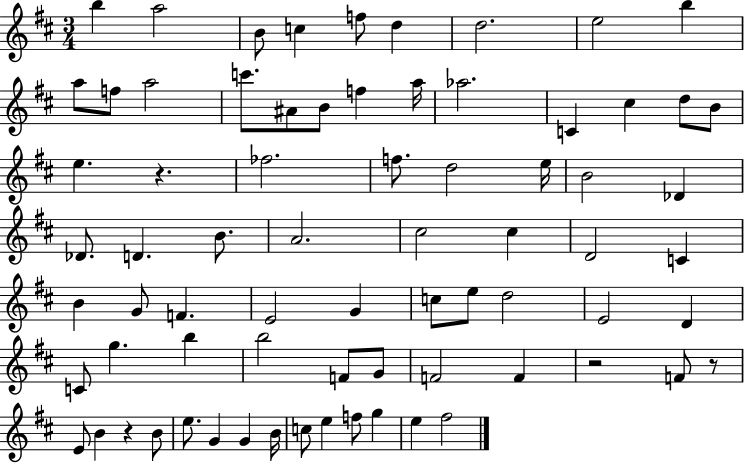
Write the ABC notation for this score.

X:1
T:
M:3/4
L:1/8
K:D
b2 a4 | B =c2 =f d2 | d6 | e4 b2 |
a =f a4 | =c'3/2 ^A B =f2 =a/2 | _a6 | =C2 ^c2 d B |
e3 z3 | _f6 | =f3/2 d4 e/2 | B4 _D2 |
_D3/2 =D3 B3/2 | A6 | c4 c2 | D4 =C2 |
B2 G =F3 | E4 G2 | =c e d4 | E4 D2 |
=C g3 b2 | b4 =F G | =F4 =F2 | z4 =F z |
E B2 z2 B | e3/2 G2 G2 B/2 | =c e2 =f g2 | e2 f4 |]